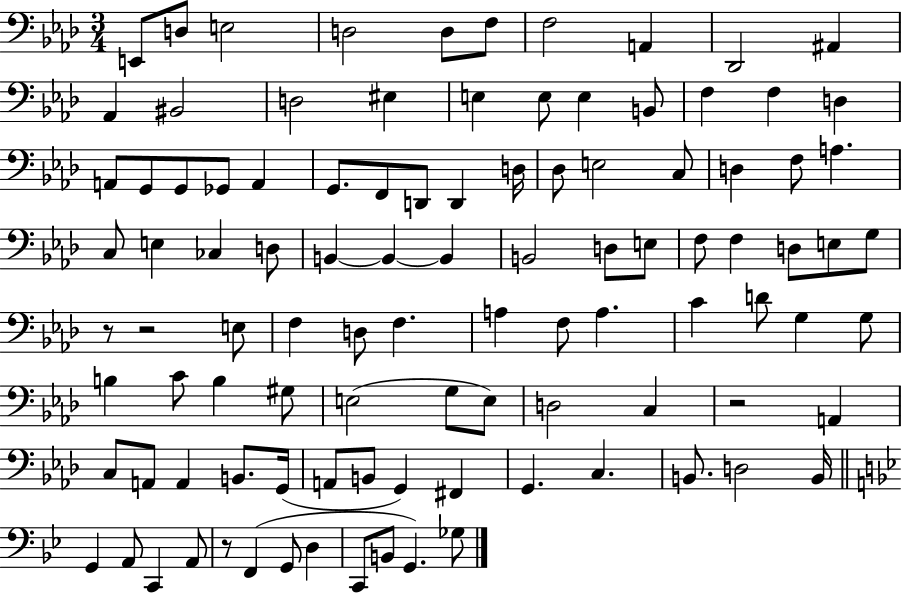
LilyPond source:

{
  \clef bass
  \numericTimeSignature
  \time 3/4
  \key aes \major
  e,8 d8 e2 | d2 d8 f8 | f2 a,4 | des,2 ais,4 | \break aes,4 bis,2 | d2 eis4 | e4 e8 e4 b,8 | f4 f4 d4 | \break a,8 g,8 g,8 ges,8 a,4 | g,8. f,8 d,8 d,4 d16 | des8 e2 c8 | d4 f8 a4. | \break c8 e4 ces4 d8 | b,4~ b,4~ b,4 | b,2 d8 e8 | f8 f4 d8 e8 g8 | \break r8 r2 e8 | f4 d8 f4. | a4 f8 a4. | c'4 d'8 g4 g8 | \break b4 c'8 b4 gis8 | e2( g8 e8) | d2 c4 | r2 a,4 | \break c8 a,8 a,4 b,8. g,16( | a,8 b,8 g,4) fis,4 | g,4. c4. | b,8. d2 b,16 | \break \bar "||" \break \key g \minor g,4 a,8 c,4 a,8 | r8 f,4( g,8 d4 | c,8 b,8 g,4.) ges8 | \bar "|."
}